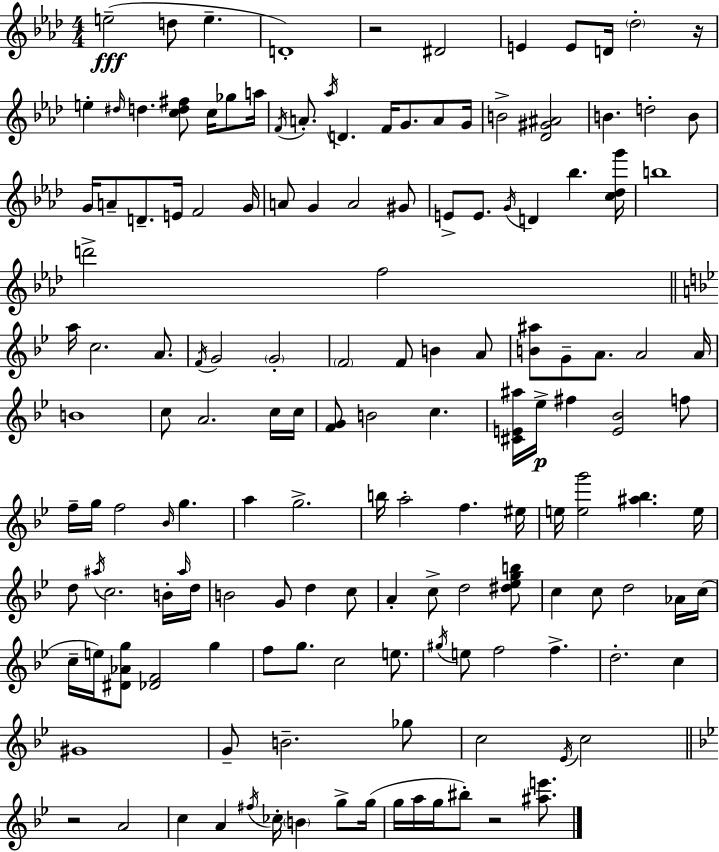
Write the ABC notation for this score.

X:1
T:
M:4/4
L:1/8
K:Ab
(!fff!!tenuto!=e4 =d !tenuto!=e3 | .=D8) | z4 ^D4 | =E2 =E =D/2 ._d4 z/2 |
.=e2 {^d/2} =d3 [c=d^f] c/2 _g =a/2 | {/F/2} .=A3/2 {/_a/2} =D3 F/2 G3/2 =A G/2 | !accent!=B4 [D^G^A]4 | =B3 .=d4 =B |
G/2 !tenuto!=A !tenuto!=D3/2 =E/2 F4 G/2 | =A G2 =A4 ^G | !accent!=E =E3/2 {/G/2} =D2 b3 [c_dg']/2 | =b8 |
!accent!=d'4 f4 ||
K:Gm
a/2 c6 A3/2 | {/F/2} G4 .G4 | F4 F =B2 A | [=B^a] !tenuto!G =A3/2 =A4 =A/2 |
=B8 | c A6 c/2 c/2 | [FG] =B4 c3 | [^C=E^a]/2 !p!!accent!_e/2 ^f2 [=EB]4 =f |
!tenuto!f/2 g/2 f4 {B/2} g3 | a2 !accent!g6 | =b/2 .a4 f3 ^e/2 | =e/2 [=eg']4 [^ab]3 =e/2 |
d {/^a/2} c6 .=B/2 {^a/2} d/2 | =B4 G d2 c | .A2 !accent!c d4 [^deg=b] | c2 c d4 _A/2 (c/2 |
!tenuto!c/2 =e/2) [^D_Ag] [_DF]4 g2 | f g3/2 c4 =e3/2 | {/^g/2} =e f4 !accent!f3 | .d6 c2 |
^G8 | !tenuto!G !tenuto!=B6 _g | c4 {/E/2} c4 ||
K:Bb
z4 A4 | c2 A2 {/^f/2} ._c/2 =B2 !accent!g (g/2 | g/2 a/2 g/2 .^b) z4 [^a=e']3/2 |]